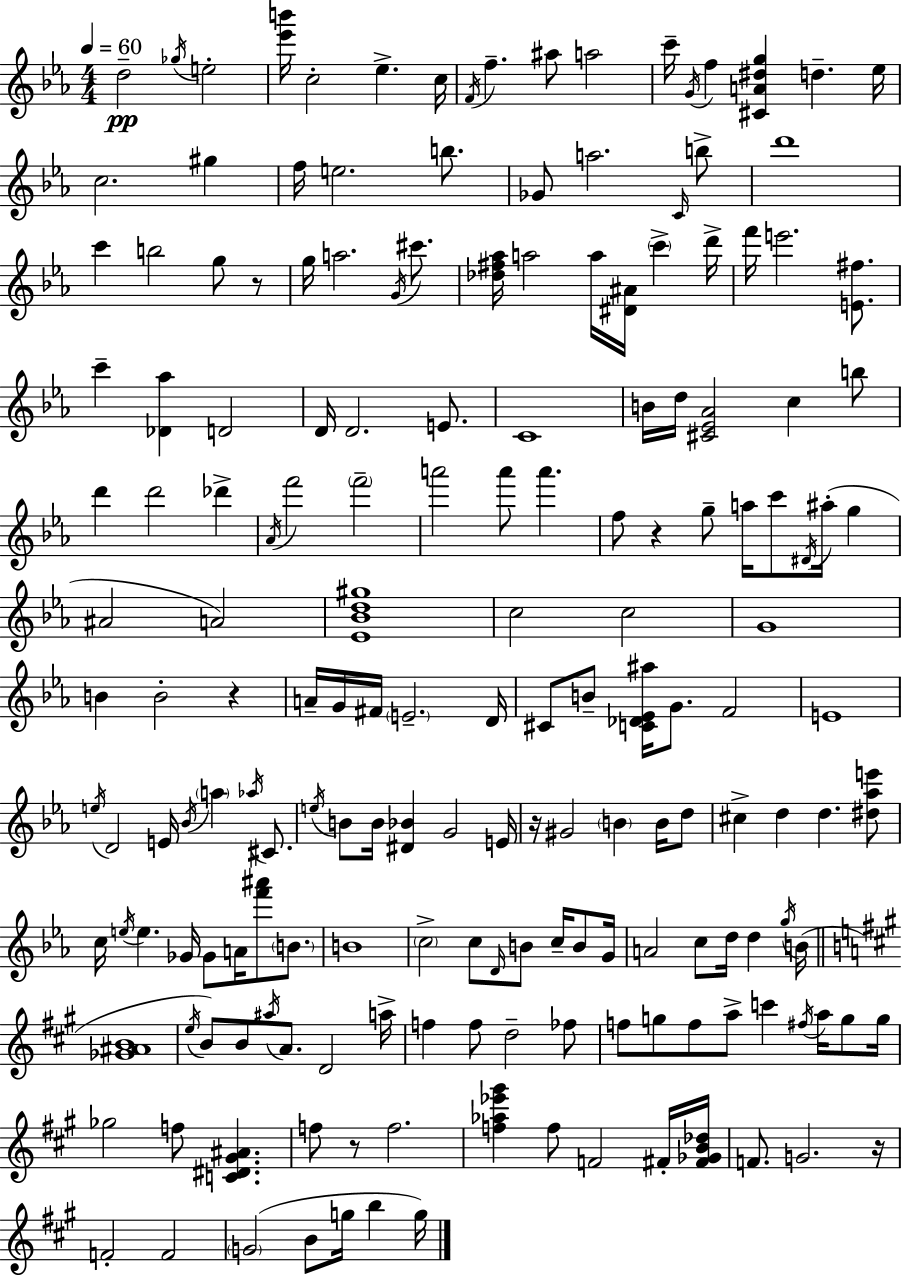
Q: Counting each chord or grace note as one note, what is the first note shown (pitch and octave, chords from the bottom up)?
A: D5